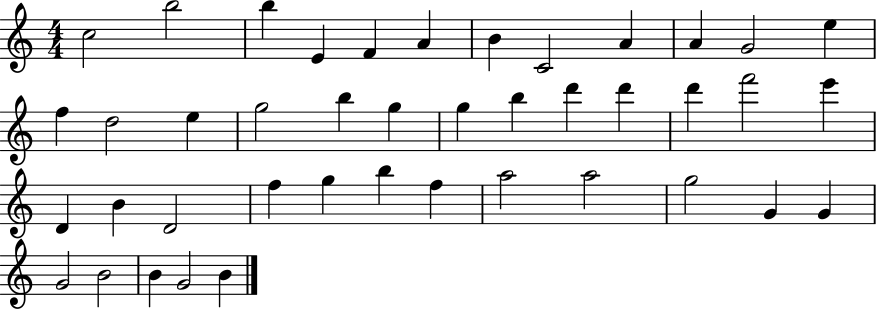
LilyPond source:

{
  \clef treble
  \numericTimeSignature
  \time 4/4
  \key c \major
  c''2 b''2 | b''4 e'4 f'4 a'4 | b'4 c'2 a'4 | a'4 g'2 e''4 | \break f''4 d''2 e''4 | g''2 b''4 g''4 | g''4 b''4 d'''4 d'''4 | d'''4 f'''2 e'''4 | \break d'4 b'4 d'2 | f''4 g''4 b''4 f''4 | a''2 a''2 | g''2 g'4 g'4 | \break g'2 b'2 | b'4 g'2 b'4 | \bar "|."
}